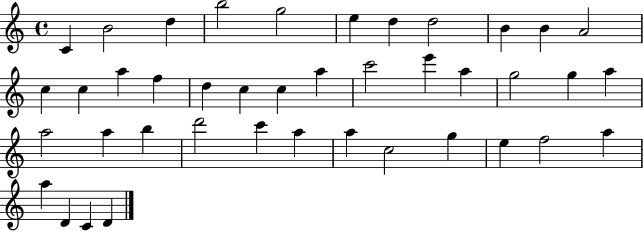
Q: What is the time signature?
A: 4/4